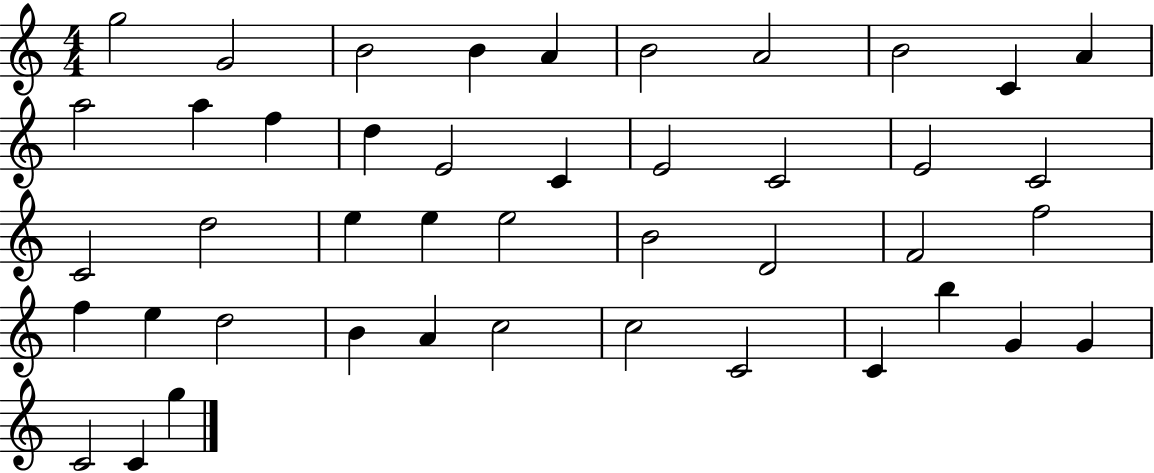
X:1
T:
M:4/4
L:1/8
K:C
g4 G4 | B4 B2 A2 | B4 A4 | B4 C2 A2 |
a4 a2 f2 | d2 E4 C2 | E4 C4 | E4 C4 |
C4 d4 | e2 e2 e4 | B4 D4 | F4 f4 |
f2 e2 d4 | B2 A2 c4 | c4 C4 | C2 b2 G2 G2 |
C4 C2 g2 |]